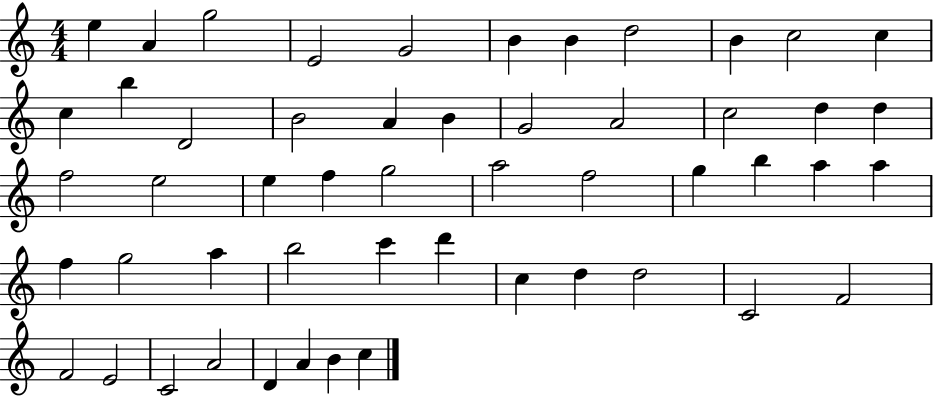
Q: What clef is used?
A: treble